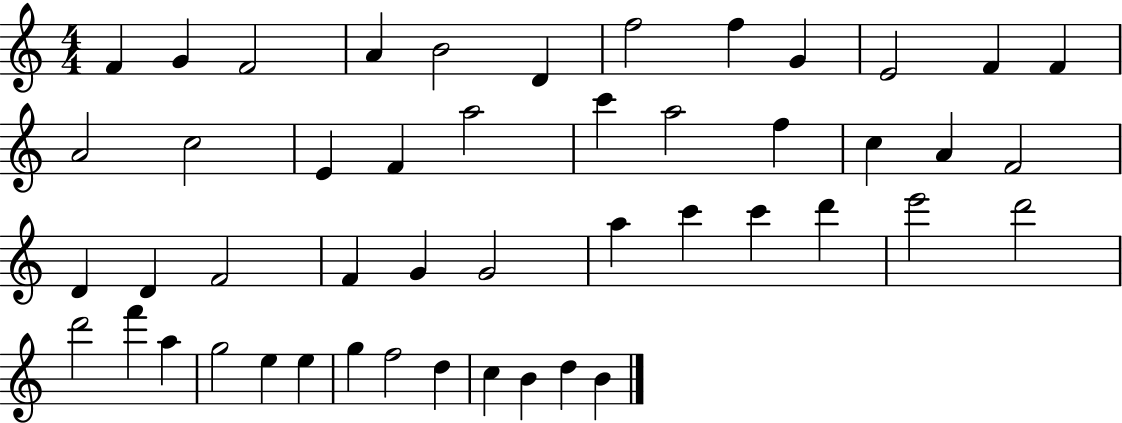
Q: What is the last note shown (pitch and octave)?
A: B4